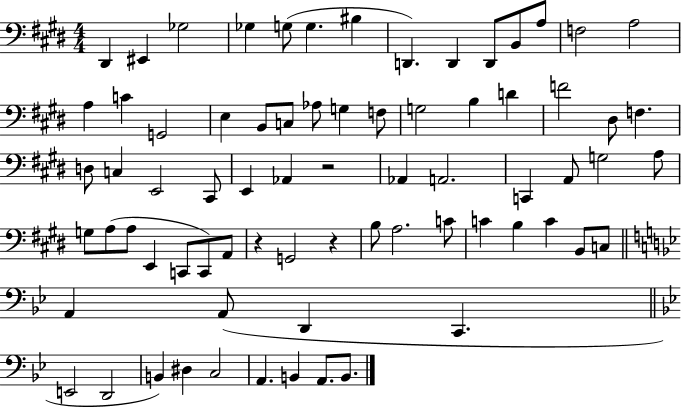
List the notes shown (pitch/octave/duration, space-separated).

D#2/q E#2/q Gb3/h Gb3/q G3/e G3/q. B#3/q D2/q. D2/q D2/e B2/e A3/e F3/h A3/h A3/q C4/q G2/h E3/q B2/e C3/e Ab3/e G3/q F3/e G3/h B3/q D4/q F4/h D#3/e F3/q. D3/e C3/q E2/h C#2/e E2/q Ab2/q R/h Ab2/q A2/h. C2/q A2/e G3/h A3/e G3/e A3/e A3/e E2/q C2/e C2/e A2/e R/q G2/h R/q B3/e A3/h. C4/e C4/q B3/q C4/q B2/e C3/e A2/q A2/e D2/q C2/q. E2/h D2/h B2/q D#3/q C3/h A2/q. B2/q A2/e. B2/e.